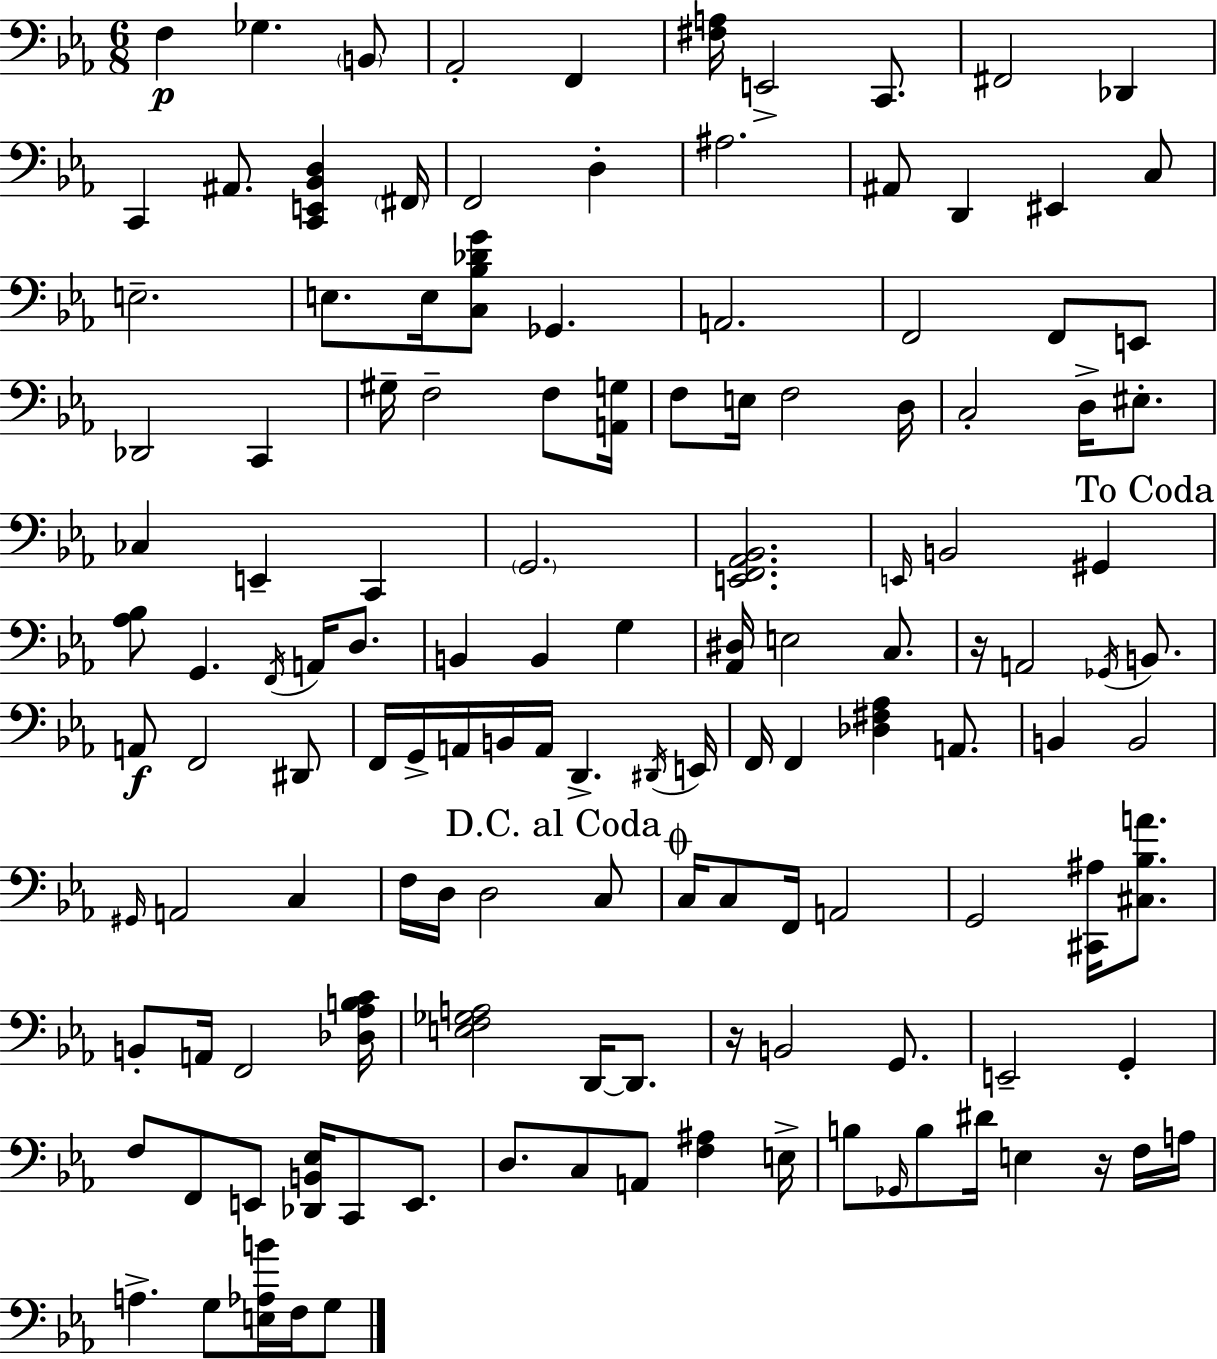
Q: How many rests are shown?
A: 3